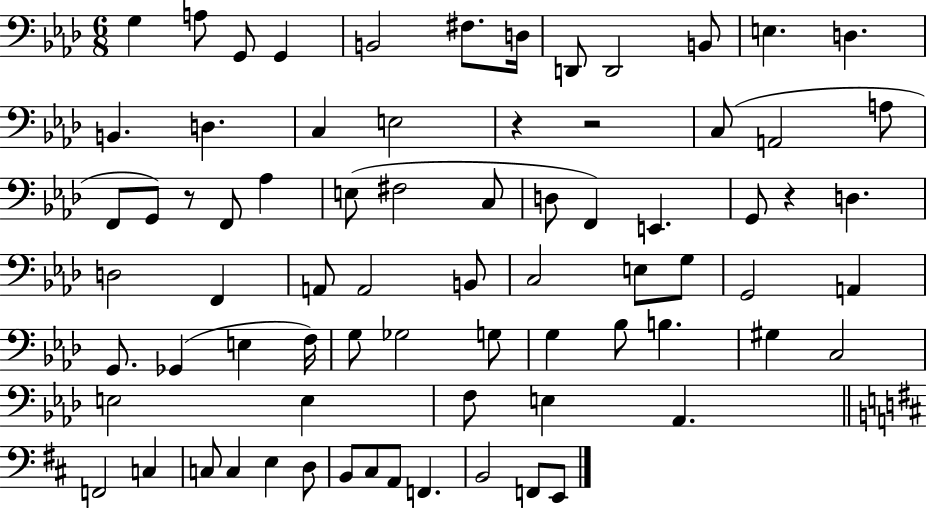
{
  \clef bass
  \numericTimeSignature
  \time 6/8
  \key aes \major
  g4 a8 g,8 g,4 | b,2 fis8. d16 | d,8 d,2 b,8 | e4. d4. | \break b,4. d4. | c4 e2 | r4 r2 | c8( a,2 a8 | \break f,8 g,8) r8 f,8 aes4 | e8( fis2 c8 | d8 f,4) e,4. | g,8 r4 d4. | \break d2 f,4 | a,8 a,2 b,8 | c2 e8 g8 | g,2 a,4 | \break g,8. ges,4( e4 f16) | g8 ges2 g8 | g4 bes8 b4. | gis4 c2 | \break e2 e4 | f8 e4 aes,4. | \bar "||" \break \key d \major f,2 c4 | c8 c4 e4 d8 | b,8 cis8 a,8 f,4. | b,2 f,8 e,8 | \break \bar "|."
}